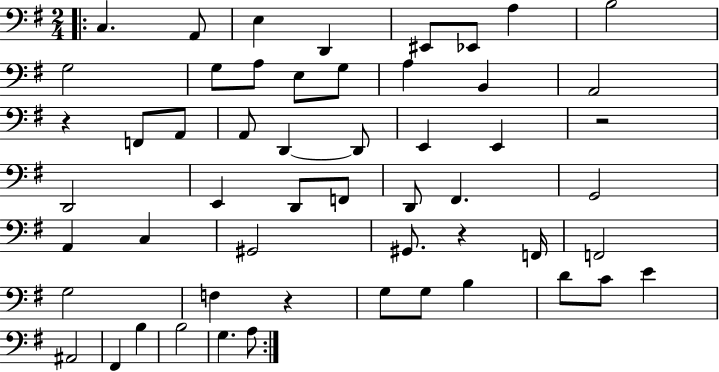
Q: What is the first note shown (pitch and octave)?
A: C3